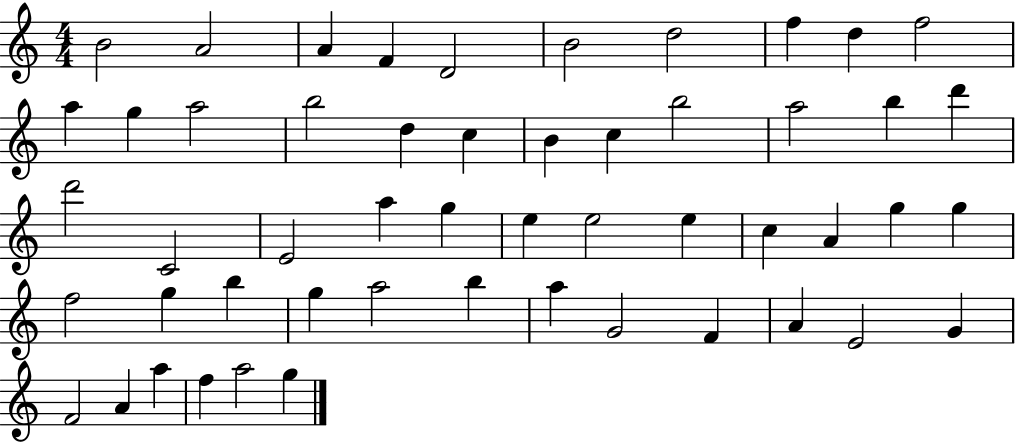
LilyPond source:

{
  \clef treble
  \numericTimeSignature
  \time 4/4
  \key c \major
  b'2 a'2 | a'4 f'4 d'2 | b'2 d''2 | f''4 d''4 f''2 | \break a''4 g''4 a''2 | b''2 d''4 c''4 | b'4 c''4 b''2 | a''2 b''4 d'''4 | \break d'''2 c'2 | e'2 a''4 g''4 | e''4 e''2 e''4 | c''4 a'4 g''4 g''4 | \break f''2 g''4 b''4 | g''4 a''2 b''4 | a''4 g'2 f'4 | a'4 e'2 g'4 | \break f'2 a'4 a''4 | f''4 a''2 g''4 | \bar "|."
}